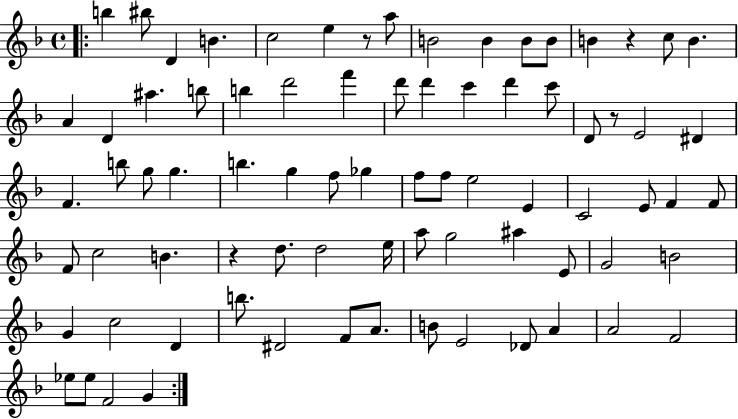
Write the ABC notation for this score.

X:1
T:
M:C
L:1/8
K:F
|: =b2 ^b D2 =B3 | c4 e2 z a | =B4 =B2 =B =B | =B2 z2 c =B3 |
A2 D2 ^a3 =b | =b2 d'4 f'2 | d' d'2 c'2 d'2 c' | D z E4 ^D2 |
F3 =b g g3 | =b3 g2 f _g2 | f f e4 E2 | C4 E F2 F |
F c4 =B3 | z2 d3/2 d4 e/2 | a g4 ^a2 E | G4 =B4 |
G2 c4 D2 | =b3/2 ^D4 F A3/2 | =B E4 _D A2 | A4 F4 |
_e _e F4 G2 :|